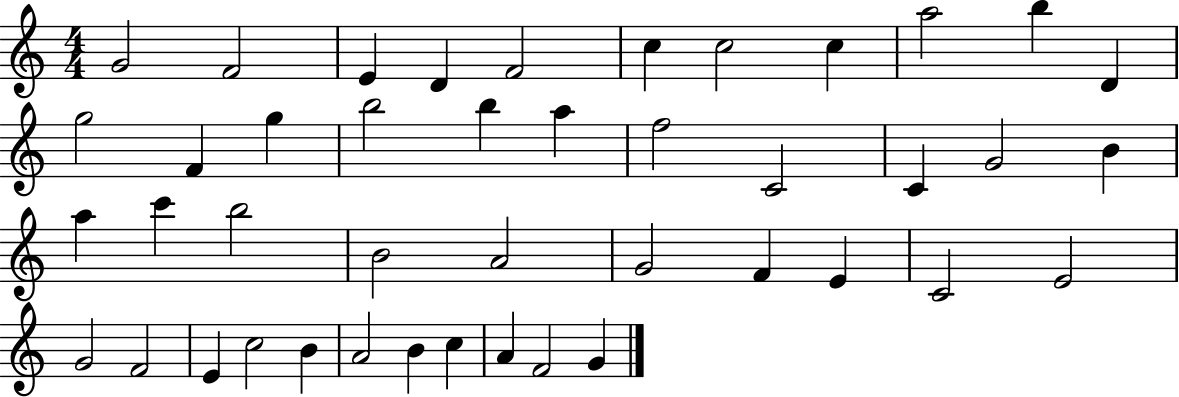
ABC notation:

X:1
T:
M:4/4
L:1/8
K:C
G4 F4 | E2 D2 F4 | c2 c4 c2 | a4 b2 D2 |
g4 F2 g2 | b4 b2 a2 | f4 C4 | C2 G4 B2 |
a2 c'2 b4 | B4 A4 | G4 F2 E2 | C4 E4 |
G4 F4 | E2 c4 B2 | A4 B2 c2 | A2 F4 G2 |]